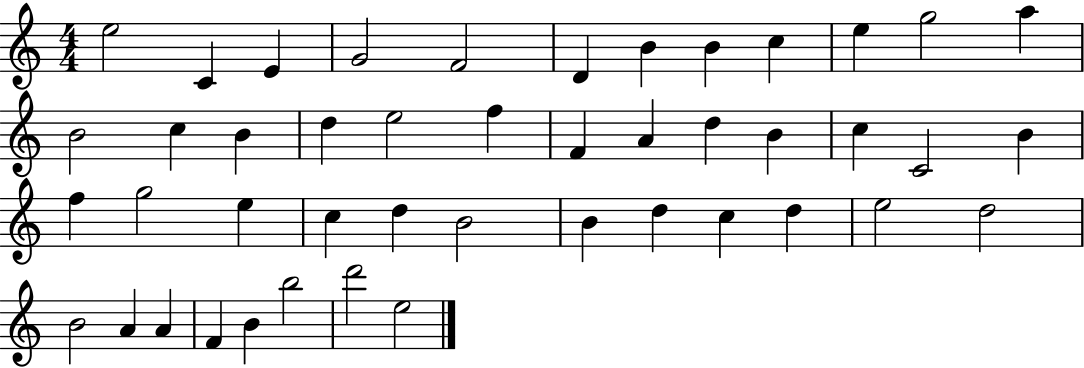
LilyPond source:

{
  \clef treble
  \numericTimeSignature
  \time 4/4
  \key c \major
  e''2 c'4 e'4 | g'2 f'2 | d'4 b'4 b'4 c''4 | e''4 g''2 a''4 | \break b'2 c''4 b'4 | d''4 e''2 f''4 | f'4 a'4 d''4 b'4 | c''4 c'2 b'4 | \break f''4 g''2 e''4 | c''4 d''4 b'2 | b'4 d''4 c''4 d''4 | e''2 d''2 | \break b'2 a'4 a'4 | f'4 b'4 b''2 | d'''2 e''2 | \bar "|."
}